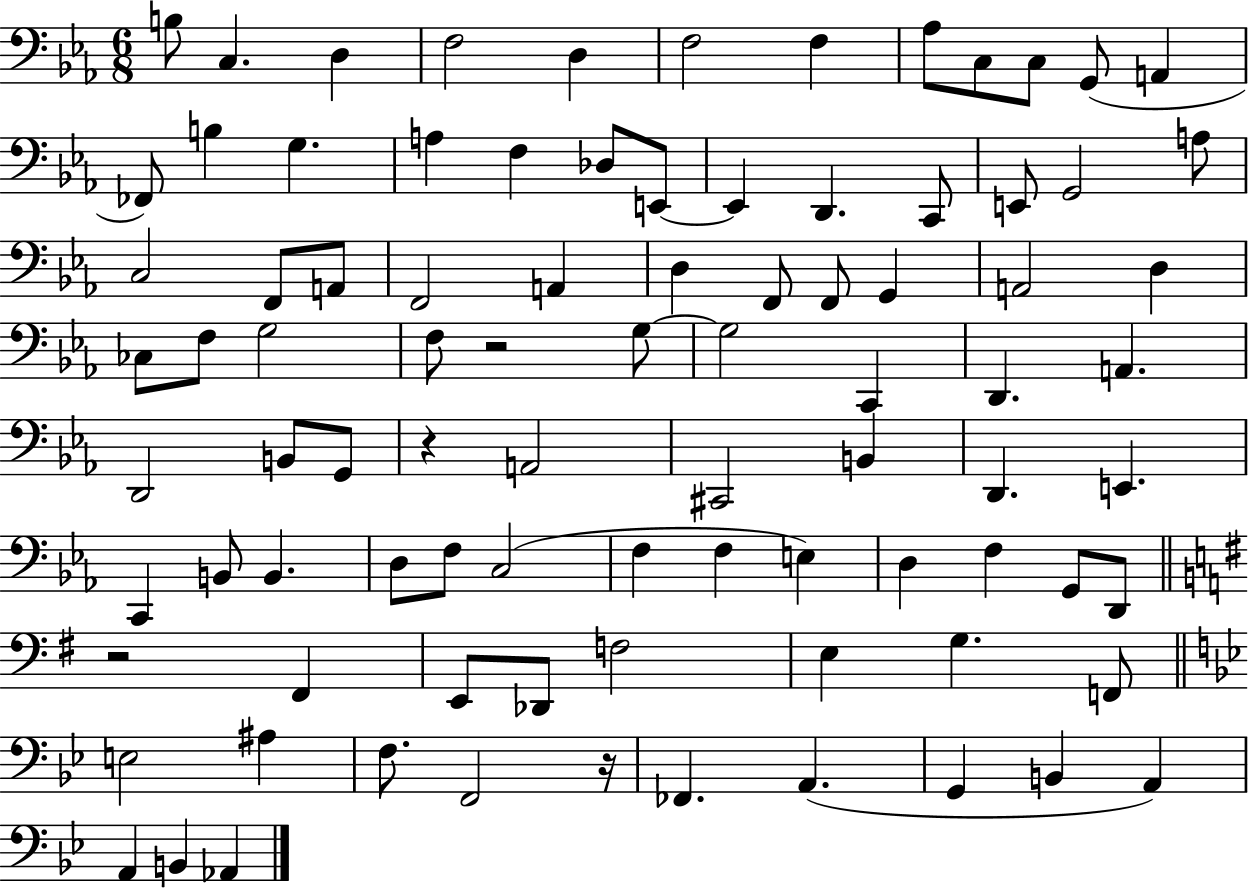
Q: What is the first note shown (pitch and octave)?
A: B3